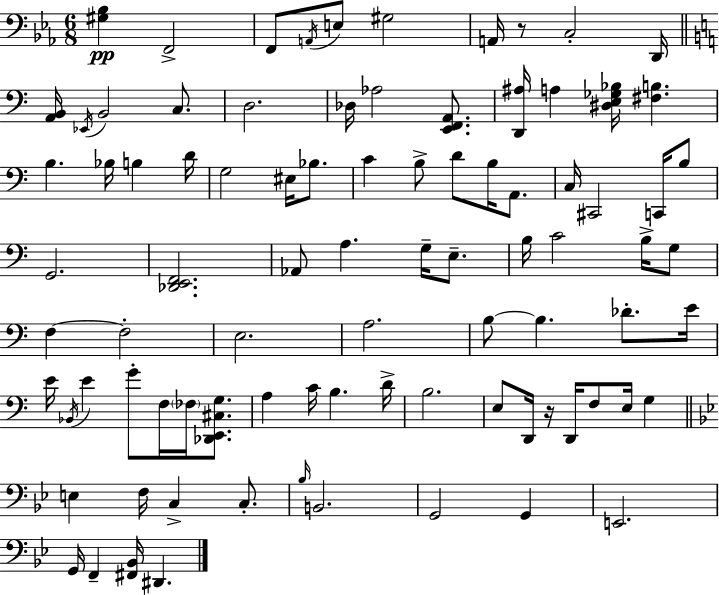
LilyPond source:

{
  \clef bass
  \numericTimeSignature
  \time 6/8
  \key ees \major
  <gis bes>4\pp f,2-> | f,8 \acciaccatura { a,16 } e8 gis2 | a,16 r8 c2-. d,16 | \bar "||" \break \key c \major <a, b,>16 \acciaccatura { ees,16 } b,2 c8. | d2. | des16 aes2 <e, f, a,>8. | <d, ais>16 a4 <dis e ges bes>16 <fis b>4. | \break b4. bes16 b4 d'16 | g2 eis16 bes8. | c'4 b8-> d'8 b16 a,8. | c16 cis,2 c,16 b8 | \break g,2. | <des, e, f,>2. | aes,8 a4. g16-- e8.-- | b16 c'2 b16-> g8 | \break f4~ f2-. | e2. | a2. | b8~ b4. des'8.-. e'16 | \break e'16 \acciaccatura { bes,16 } e'4 g'8-. f16 \parenthesize fes16 <des, e, cis g>8. | a4 c'16 b4. d'16-> | b2. | e8 d,16 r16 d,16 f8 e16 g4 | \break \bar "||" \break \key bes \major e4 f16 c4-> c8.-. | \grace { bes16 } b,2. | g,2 g,4 | e,2. | \break g,16 f,4-- <fis, bes,>16 dis,4. | \bar "|."
}